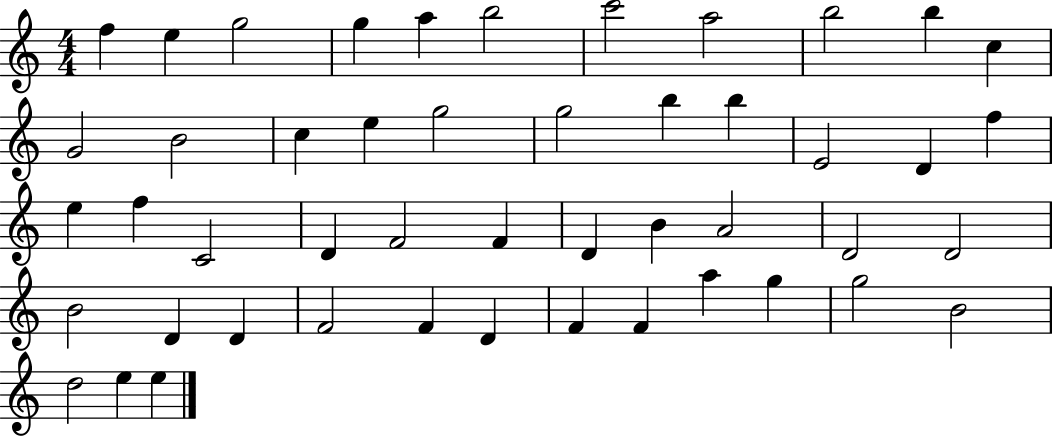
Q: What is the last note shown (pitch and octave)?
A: E5